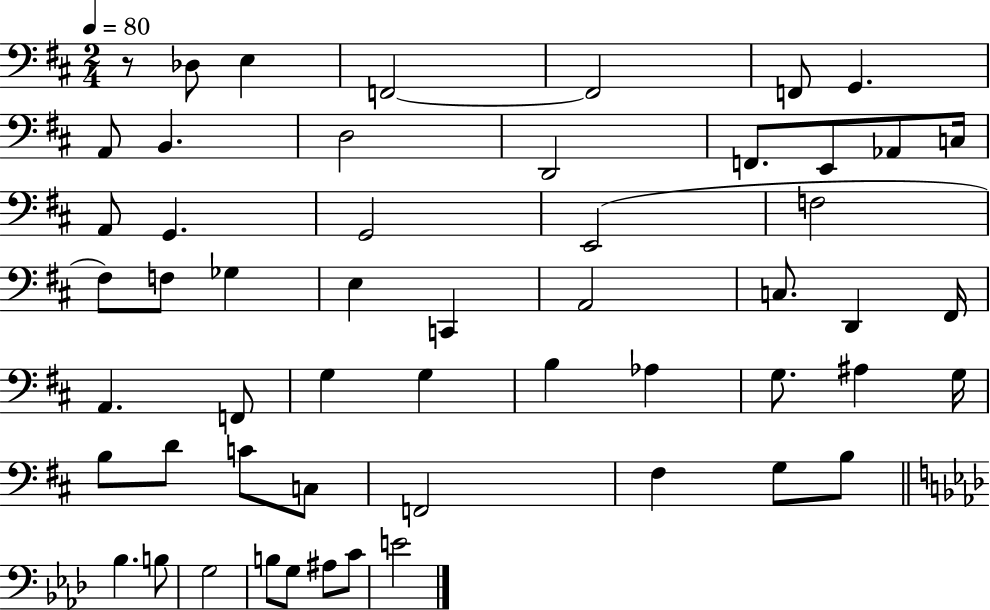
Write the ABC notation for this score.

X:1
T:
M:2/4
L:1/8
Q:1/4=80
K:D clef=bass
z _D, E,2 | =F,,4- | =F,,4 | =F,, G,,3 |
A,, B,,3 | D,4 | D,,4 | =F,,3/2 E,, _A,, =C,/2 |
A,, G,,3 | G,,4 | (E,,4 | =F,4 |
F,) =F, _G,2 | E,2 =C,,2 | A,,4 | =C,3/2 D,,2 F,,/2 |
A,,3 =F,, | G,2 G,2 | B,2 _A,2 | G,3/2 ^A,2 G,/2 |
B, D =C =C, | =F,,4 | F,2 G, B, ||
K:Fm clef=bass
B,3 =B, | G,4 | =B, G, ^A, C | =E4 |]